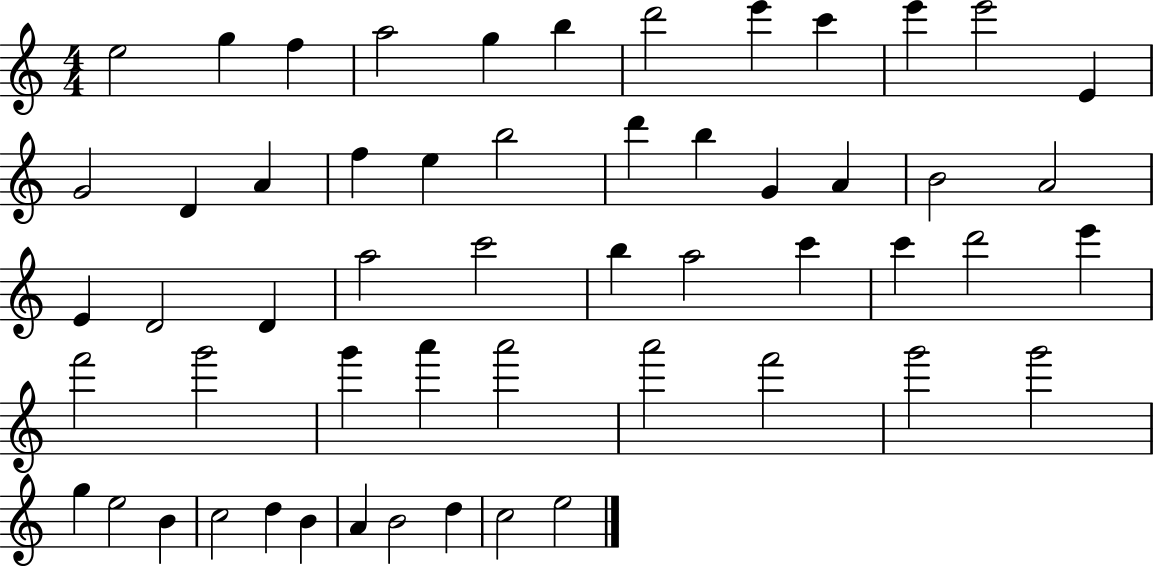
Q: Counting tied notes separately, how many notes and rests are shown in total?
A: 55